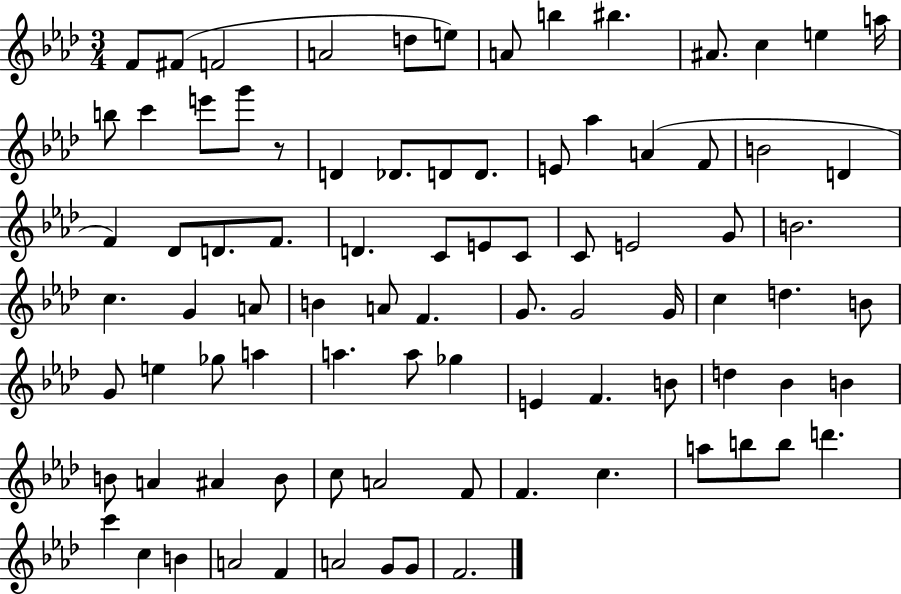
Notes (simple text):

F4/e F#4/e F4/h A4/h D5/e E5/e A4/e B5/q B#5/q. A#4/e. C5/q E5/q A5/s B5/e C6/q E6/e G6/e R/e D4/q Db4/e. D4/e D4/e. E4/e Ab5/q A4/q F4/e B4/h D4/q F4/q Db4/e D4/e. F4/e. D4/q. C4/e E4/e C4/e C4/e E4/h G4/e B4/h. C5/q. G4/q A4/e B4/q A4/e F4/q. G4/e. G4/h G4/s C5/q D5/q. B4/e G4/e E5/q Gb5/e A5/q A5/q. A5/e Gb5/q E4/q F4/q. B4/e D5/q Bb4/q B4/q B4/e A4/q A#4/q B4/e C5/e A4/h F4/e F4/q. C5/q. A5/e B5/e B5/e D6/q. C6/q C5/q B4/q A4/h F4/q A4/h G4/e G4/e F4/h.